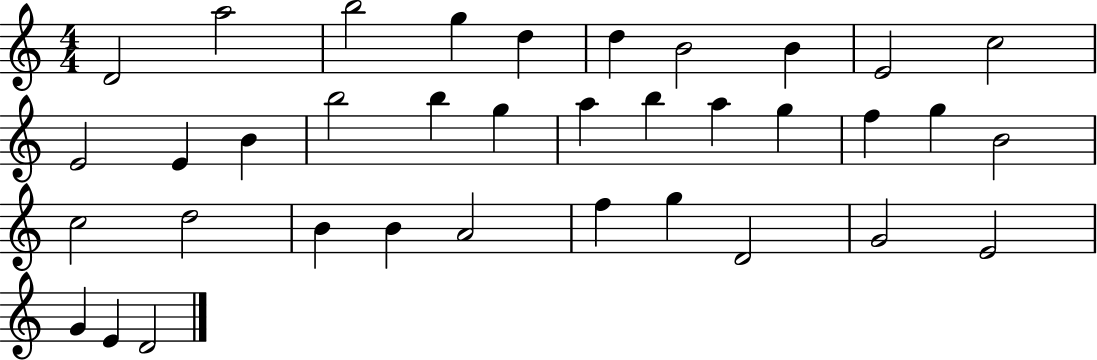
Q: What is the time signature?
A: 4/4